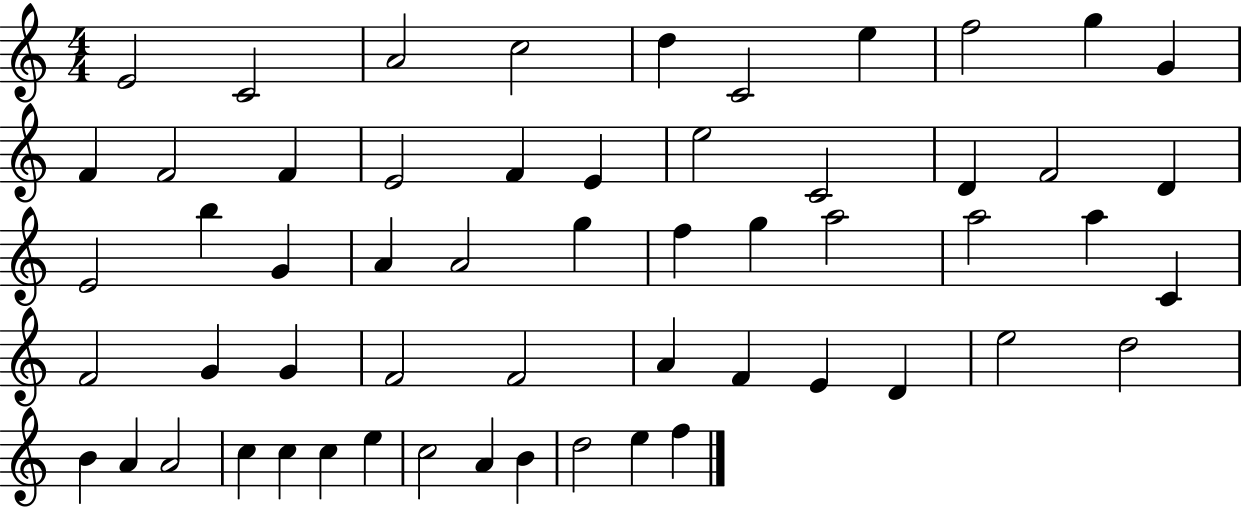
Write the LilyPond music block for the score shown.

{
  \clef treble
  \numericTimeSignature
  \time 4/4
  \key c \major
  e'2 c'2 | a'2 c''2 | d''4 c'2 e''4 | f''2 g''4 g'4 | \break f'4 f'2 f'4 | e'2 f'4 e'4 | e''2 c'2 | d'4 f'2 d'4 | \break e'2 b''4 g'4 | a'4 a'2 g''4 | f''4 g''4 a''2 | a''2 a''4 c'4 | \break f'2 g'4 g'4 | f'2 f'2 | a'4 f'4 e'4 d'4 | e''2 d''2 | \break b'4 a'4 a'2 | c''4 c''4 c''4 e''4 | c''2 a'4 b'4 | d''2 e''4 f''4 | \break \bar "|."
}